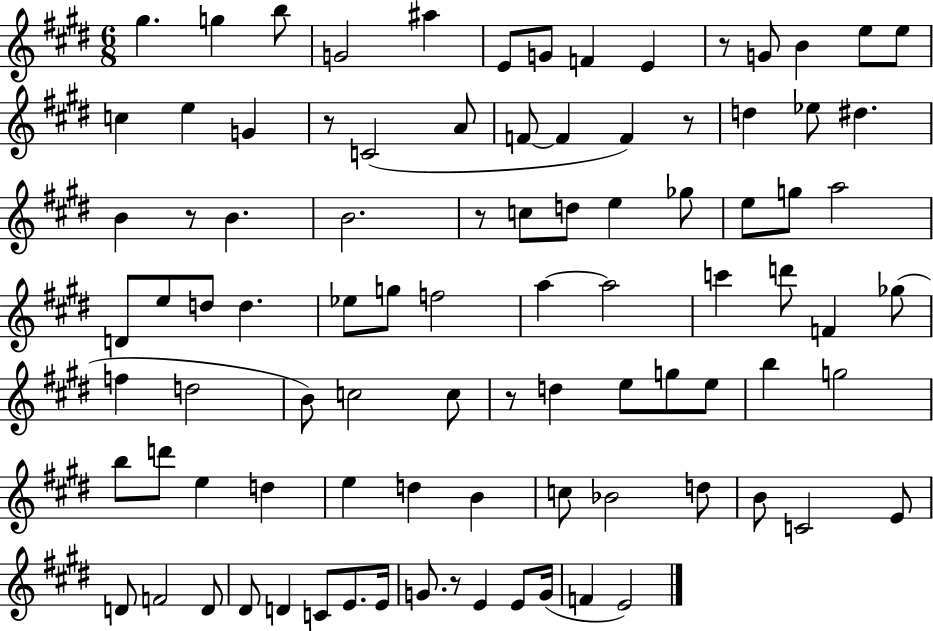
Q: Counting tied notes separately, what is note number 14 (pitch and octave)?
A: C5